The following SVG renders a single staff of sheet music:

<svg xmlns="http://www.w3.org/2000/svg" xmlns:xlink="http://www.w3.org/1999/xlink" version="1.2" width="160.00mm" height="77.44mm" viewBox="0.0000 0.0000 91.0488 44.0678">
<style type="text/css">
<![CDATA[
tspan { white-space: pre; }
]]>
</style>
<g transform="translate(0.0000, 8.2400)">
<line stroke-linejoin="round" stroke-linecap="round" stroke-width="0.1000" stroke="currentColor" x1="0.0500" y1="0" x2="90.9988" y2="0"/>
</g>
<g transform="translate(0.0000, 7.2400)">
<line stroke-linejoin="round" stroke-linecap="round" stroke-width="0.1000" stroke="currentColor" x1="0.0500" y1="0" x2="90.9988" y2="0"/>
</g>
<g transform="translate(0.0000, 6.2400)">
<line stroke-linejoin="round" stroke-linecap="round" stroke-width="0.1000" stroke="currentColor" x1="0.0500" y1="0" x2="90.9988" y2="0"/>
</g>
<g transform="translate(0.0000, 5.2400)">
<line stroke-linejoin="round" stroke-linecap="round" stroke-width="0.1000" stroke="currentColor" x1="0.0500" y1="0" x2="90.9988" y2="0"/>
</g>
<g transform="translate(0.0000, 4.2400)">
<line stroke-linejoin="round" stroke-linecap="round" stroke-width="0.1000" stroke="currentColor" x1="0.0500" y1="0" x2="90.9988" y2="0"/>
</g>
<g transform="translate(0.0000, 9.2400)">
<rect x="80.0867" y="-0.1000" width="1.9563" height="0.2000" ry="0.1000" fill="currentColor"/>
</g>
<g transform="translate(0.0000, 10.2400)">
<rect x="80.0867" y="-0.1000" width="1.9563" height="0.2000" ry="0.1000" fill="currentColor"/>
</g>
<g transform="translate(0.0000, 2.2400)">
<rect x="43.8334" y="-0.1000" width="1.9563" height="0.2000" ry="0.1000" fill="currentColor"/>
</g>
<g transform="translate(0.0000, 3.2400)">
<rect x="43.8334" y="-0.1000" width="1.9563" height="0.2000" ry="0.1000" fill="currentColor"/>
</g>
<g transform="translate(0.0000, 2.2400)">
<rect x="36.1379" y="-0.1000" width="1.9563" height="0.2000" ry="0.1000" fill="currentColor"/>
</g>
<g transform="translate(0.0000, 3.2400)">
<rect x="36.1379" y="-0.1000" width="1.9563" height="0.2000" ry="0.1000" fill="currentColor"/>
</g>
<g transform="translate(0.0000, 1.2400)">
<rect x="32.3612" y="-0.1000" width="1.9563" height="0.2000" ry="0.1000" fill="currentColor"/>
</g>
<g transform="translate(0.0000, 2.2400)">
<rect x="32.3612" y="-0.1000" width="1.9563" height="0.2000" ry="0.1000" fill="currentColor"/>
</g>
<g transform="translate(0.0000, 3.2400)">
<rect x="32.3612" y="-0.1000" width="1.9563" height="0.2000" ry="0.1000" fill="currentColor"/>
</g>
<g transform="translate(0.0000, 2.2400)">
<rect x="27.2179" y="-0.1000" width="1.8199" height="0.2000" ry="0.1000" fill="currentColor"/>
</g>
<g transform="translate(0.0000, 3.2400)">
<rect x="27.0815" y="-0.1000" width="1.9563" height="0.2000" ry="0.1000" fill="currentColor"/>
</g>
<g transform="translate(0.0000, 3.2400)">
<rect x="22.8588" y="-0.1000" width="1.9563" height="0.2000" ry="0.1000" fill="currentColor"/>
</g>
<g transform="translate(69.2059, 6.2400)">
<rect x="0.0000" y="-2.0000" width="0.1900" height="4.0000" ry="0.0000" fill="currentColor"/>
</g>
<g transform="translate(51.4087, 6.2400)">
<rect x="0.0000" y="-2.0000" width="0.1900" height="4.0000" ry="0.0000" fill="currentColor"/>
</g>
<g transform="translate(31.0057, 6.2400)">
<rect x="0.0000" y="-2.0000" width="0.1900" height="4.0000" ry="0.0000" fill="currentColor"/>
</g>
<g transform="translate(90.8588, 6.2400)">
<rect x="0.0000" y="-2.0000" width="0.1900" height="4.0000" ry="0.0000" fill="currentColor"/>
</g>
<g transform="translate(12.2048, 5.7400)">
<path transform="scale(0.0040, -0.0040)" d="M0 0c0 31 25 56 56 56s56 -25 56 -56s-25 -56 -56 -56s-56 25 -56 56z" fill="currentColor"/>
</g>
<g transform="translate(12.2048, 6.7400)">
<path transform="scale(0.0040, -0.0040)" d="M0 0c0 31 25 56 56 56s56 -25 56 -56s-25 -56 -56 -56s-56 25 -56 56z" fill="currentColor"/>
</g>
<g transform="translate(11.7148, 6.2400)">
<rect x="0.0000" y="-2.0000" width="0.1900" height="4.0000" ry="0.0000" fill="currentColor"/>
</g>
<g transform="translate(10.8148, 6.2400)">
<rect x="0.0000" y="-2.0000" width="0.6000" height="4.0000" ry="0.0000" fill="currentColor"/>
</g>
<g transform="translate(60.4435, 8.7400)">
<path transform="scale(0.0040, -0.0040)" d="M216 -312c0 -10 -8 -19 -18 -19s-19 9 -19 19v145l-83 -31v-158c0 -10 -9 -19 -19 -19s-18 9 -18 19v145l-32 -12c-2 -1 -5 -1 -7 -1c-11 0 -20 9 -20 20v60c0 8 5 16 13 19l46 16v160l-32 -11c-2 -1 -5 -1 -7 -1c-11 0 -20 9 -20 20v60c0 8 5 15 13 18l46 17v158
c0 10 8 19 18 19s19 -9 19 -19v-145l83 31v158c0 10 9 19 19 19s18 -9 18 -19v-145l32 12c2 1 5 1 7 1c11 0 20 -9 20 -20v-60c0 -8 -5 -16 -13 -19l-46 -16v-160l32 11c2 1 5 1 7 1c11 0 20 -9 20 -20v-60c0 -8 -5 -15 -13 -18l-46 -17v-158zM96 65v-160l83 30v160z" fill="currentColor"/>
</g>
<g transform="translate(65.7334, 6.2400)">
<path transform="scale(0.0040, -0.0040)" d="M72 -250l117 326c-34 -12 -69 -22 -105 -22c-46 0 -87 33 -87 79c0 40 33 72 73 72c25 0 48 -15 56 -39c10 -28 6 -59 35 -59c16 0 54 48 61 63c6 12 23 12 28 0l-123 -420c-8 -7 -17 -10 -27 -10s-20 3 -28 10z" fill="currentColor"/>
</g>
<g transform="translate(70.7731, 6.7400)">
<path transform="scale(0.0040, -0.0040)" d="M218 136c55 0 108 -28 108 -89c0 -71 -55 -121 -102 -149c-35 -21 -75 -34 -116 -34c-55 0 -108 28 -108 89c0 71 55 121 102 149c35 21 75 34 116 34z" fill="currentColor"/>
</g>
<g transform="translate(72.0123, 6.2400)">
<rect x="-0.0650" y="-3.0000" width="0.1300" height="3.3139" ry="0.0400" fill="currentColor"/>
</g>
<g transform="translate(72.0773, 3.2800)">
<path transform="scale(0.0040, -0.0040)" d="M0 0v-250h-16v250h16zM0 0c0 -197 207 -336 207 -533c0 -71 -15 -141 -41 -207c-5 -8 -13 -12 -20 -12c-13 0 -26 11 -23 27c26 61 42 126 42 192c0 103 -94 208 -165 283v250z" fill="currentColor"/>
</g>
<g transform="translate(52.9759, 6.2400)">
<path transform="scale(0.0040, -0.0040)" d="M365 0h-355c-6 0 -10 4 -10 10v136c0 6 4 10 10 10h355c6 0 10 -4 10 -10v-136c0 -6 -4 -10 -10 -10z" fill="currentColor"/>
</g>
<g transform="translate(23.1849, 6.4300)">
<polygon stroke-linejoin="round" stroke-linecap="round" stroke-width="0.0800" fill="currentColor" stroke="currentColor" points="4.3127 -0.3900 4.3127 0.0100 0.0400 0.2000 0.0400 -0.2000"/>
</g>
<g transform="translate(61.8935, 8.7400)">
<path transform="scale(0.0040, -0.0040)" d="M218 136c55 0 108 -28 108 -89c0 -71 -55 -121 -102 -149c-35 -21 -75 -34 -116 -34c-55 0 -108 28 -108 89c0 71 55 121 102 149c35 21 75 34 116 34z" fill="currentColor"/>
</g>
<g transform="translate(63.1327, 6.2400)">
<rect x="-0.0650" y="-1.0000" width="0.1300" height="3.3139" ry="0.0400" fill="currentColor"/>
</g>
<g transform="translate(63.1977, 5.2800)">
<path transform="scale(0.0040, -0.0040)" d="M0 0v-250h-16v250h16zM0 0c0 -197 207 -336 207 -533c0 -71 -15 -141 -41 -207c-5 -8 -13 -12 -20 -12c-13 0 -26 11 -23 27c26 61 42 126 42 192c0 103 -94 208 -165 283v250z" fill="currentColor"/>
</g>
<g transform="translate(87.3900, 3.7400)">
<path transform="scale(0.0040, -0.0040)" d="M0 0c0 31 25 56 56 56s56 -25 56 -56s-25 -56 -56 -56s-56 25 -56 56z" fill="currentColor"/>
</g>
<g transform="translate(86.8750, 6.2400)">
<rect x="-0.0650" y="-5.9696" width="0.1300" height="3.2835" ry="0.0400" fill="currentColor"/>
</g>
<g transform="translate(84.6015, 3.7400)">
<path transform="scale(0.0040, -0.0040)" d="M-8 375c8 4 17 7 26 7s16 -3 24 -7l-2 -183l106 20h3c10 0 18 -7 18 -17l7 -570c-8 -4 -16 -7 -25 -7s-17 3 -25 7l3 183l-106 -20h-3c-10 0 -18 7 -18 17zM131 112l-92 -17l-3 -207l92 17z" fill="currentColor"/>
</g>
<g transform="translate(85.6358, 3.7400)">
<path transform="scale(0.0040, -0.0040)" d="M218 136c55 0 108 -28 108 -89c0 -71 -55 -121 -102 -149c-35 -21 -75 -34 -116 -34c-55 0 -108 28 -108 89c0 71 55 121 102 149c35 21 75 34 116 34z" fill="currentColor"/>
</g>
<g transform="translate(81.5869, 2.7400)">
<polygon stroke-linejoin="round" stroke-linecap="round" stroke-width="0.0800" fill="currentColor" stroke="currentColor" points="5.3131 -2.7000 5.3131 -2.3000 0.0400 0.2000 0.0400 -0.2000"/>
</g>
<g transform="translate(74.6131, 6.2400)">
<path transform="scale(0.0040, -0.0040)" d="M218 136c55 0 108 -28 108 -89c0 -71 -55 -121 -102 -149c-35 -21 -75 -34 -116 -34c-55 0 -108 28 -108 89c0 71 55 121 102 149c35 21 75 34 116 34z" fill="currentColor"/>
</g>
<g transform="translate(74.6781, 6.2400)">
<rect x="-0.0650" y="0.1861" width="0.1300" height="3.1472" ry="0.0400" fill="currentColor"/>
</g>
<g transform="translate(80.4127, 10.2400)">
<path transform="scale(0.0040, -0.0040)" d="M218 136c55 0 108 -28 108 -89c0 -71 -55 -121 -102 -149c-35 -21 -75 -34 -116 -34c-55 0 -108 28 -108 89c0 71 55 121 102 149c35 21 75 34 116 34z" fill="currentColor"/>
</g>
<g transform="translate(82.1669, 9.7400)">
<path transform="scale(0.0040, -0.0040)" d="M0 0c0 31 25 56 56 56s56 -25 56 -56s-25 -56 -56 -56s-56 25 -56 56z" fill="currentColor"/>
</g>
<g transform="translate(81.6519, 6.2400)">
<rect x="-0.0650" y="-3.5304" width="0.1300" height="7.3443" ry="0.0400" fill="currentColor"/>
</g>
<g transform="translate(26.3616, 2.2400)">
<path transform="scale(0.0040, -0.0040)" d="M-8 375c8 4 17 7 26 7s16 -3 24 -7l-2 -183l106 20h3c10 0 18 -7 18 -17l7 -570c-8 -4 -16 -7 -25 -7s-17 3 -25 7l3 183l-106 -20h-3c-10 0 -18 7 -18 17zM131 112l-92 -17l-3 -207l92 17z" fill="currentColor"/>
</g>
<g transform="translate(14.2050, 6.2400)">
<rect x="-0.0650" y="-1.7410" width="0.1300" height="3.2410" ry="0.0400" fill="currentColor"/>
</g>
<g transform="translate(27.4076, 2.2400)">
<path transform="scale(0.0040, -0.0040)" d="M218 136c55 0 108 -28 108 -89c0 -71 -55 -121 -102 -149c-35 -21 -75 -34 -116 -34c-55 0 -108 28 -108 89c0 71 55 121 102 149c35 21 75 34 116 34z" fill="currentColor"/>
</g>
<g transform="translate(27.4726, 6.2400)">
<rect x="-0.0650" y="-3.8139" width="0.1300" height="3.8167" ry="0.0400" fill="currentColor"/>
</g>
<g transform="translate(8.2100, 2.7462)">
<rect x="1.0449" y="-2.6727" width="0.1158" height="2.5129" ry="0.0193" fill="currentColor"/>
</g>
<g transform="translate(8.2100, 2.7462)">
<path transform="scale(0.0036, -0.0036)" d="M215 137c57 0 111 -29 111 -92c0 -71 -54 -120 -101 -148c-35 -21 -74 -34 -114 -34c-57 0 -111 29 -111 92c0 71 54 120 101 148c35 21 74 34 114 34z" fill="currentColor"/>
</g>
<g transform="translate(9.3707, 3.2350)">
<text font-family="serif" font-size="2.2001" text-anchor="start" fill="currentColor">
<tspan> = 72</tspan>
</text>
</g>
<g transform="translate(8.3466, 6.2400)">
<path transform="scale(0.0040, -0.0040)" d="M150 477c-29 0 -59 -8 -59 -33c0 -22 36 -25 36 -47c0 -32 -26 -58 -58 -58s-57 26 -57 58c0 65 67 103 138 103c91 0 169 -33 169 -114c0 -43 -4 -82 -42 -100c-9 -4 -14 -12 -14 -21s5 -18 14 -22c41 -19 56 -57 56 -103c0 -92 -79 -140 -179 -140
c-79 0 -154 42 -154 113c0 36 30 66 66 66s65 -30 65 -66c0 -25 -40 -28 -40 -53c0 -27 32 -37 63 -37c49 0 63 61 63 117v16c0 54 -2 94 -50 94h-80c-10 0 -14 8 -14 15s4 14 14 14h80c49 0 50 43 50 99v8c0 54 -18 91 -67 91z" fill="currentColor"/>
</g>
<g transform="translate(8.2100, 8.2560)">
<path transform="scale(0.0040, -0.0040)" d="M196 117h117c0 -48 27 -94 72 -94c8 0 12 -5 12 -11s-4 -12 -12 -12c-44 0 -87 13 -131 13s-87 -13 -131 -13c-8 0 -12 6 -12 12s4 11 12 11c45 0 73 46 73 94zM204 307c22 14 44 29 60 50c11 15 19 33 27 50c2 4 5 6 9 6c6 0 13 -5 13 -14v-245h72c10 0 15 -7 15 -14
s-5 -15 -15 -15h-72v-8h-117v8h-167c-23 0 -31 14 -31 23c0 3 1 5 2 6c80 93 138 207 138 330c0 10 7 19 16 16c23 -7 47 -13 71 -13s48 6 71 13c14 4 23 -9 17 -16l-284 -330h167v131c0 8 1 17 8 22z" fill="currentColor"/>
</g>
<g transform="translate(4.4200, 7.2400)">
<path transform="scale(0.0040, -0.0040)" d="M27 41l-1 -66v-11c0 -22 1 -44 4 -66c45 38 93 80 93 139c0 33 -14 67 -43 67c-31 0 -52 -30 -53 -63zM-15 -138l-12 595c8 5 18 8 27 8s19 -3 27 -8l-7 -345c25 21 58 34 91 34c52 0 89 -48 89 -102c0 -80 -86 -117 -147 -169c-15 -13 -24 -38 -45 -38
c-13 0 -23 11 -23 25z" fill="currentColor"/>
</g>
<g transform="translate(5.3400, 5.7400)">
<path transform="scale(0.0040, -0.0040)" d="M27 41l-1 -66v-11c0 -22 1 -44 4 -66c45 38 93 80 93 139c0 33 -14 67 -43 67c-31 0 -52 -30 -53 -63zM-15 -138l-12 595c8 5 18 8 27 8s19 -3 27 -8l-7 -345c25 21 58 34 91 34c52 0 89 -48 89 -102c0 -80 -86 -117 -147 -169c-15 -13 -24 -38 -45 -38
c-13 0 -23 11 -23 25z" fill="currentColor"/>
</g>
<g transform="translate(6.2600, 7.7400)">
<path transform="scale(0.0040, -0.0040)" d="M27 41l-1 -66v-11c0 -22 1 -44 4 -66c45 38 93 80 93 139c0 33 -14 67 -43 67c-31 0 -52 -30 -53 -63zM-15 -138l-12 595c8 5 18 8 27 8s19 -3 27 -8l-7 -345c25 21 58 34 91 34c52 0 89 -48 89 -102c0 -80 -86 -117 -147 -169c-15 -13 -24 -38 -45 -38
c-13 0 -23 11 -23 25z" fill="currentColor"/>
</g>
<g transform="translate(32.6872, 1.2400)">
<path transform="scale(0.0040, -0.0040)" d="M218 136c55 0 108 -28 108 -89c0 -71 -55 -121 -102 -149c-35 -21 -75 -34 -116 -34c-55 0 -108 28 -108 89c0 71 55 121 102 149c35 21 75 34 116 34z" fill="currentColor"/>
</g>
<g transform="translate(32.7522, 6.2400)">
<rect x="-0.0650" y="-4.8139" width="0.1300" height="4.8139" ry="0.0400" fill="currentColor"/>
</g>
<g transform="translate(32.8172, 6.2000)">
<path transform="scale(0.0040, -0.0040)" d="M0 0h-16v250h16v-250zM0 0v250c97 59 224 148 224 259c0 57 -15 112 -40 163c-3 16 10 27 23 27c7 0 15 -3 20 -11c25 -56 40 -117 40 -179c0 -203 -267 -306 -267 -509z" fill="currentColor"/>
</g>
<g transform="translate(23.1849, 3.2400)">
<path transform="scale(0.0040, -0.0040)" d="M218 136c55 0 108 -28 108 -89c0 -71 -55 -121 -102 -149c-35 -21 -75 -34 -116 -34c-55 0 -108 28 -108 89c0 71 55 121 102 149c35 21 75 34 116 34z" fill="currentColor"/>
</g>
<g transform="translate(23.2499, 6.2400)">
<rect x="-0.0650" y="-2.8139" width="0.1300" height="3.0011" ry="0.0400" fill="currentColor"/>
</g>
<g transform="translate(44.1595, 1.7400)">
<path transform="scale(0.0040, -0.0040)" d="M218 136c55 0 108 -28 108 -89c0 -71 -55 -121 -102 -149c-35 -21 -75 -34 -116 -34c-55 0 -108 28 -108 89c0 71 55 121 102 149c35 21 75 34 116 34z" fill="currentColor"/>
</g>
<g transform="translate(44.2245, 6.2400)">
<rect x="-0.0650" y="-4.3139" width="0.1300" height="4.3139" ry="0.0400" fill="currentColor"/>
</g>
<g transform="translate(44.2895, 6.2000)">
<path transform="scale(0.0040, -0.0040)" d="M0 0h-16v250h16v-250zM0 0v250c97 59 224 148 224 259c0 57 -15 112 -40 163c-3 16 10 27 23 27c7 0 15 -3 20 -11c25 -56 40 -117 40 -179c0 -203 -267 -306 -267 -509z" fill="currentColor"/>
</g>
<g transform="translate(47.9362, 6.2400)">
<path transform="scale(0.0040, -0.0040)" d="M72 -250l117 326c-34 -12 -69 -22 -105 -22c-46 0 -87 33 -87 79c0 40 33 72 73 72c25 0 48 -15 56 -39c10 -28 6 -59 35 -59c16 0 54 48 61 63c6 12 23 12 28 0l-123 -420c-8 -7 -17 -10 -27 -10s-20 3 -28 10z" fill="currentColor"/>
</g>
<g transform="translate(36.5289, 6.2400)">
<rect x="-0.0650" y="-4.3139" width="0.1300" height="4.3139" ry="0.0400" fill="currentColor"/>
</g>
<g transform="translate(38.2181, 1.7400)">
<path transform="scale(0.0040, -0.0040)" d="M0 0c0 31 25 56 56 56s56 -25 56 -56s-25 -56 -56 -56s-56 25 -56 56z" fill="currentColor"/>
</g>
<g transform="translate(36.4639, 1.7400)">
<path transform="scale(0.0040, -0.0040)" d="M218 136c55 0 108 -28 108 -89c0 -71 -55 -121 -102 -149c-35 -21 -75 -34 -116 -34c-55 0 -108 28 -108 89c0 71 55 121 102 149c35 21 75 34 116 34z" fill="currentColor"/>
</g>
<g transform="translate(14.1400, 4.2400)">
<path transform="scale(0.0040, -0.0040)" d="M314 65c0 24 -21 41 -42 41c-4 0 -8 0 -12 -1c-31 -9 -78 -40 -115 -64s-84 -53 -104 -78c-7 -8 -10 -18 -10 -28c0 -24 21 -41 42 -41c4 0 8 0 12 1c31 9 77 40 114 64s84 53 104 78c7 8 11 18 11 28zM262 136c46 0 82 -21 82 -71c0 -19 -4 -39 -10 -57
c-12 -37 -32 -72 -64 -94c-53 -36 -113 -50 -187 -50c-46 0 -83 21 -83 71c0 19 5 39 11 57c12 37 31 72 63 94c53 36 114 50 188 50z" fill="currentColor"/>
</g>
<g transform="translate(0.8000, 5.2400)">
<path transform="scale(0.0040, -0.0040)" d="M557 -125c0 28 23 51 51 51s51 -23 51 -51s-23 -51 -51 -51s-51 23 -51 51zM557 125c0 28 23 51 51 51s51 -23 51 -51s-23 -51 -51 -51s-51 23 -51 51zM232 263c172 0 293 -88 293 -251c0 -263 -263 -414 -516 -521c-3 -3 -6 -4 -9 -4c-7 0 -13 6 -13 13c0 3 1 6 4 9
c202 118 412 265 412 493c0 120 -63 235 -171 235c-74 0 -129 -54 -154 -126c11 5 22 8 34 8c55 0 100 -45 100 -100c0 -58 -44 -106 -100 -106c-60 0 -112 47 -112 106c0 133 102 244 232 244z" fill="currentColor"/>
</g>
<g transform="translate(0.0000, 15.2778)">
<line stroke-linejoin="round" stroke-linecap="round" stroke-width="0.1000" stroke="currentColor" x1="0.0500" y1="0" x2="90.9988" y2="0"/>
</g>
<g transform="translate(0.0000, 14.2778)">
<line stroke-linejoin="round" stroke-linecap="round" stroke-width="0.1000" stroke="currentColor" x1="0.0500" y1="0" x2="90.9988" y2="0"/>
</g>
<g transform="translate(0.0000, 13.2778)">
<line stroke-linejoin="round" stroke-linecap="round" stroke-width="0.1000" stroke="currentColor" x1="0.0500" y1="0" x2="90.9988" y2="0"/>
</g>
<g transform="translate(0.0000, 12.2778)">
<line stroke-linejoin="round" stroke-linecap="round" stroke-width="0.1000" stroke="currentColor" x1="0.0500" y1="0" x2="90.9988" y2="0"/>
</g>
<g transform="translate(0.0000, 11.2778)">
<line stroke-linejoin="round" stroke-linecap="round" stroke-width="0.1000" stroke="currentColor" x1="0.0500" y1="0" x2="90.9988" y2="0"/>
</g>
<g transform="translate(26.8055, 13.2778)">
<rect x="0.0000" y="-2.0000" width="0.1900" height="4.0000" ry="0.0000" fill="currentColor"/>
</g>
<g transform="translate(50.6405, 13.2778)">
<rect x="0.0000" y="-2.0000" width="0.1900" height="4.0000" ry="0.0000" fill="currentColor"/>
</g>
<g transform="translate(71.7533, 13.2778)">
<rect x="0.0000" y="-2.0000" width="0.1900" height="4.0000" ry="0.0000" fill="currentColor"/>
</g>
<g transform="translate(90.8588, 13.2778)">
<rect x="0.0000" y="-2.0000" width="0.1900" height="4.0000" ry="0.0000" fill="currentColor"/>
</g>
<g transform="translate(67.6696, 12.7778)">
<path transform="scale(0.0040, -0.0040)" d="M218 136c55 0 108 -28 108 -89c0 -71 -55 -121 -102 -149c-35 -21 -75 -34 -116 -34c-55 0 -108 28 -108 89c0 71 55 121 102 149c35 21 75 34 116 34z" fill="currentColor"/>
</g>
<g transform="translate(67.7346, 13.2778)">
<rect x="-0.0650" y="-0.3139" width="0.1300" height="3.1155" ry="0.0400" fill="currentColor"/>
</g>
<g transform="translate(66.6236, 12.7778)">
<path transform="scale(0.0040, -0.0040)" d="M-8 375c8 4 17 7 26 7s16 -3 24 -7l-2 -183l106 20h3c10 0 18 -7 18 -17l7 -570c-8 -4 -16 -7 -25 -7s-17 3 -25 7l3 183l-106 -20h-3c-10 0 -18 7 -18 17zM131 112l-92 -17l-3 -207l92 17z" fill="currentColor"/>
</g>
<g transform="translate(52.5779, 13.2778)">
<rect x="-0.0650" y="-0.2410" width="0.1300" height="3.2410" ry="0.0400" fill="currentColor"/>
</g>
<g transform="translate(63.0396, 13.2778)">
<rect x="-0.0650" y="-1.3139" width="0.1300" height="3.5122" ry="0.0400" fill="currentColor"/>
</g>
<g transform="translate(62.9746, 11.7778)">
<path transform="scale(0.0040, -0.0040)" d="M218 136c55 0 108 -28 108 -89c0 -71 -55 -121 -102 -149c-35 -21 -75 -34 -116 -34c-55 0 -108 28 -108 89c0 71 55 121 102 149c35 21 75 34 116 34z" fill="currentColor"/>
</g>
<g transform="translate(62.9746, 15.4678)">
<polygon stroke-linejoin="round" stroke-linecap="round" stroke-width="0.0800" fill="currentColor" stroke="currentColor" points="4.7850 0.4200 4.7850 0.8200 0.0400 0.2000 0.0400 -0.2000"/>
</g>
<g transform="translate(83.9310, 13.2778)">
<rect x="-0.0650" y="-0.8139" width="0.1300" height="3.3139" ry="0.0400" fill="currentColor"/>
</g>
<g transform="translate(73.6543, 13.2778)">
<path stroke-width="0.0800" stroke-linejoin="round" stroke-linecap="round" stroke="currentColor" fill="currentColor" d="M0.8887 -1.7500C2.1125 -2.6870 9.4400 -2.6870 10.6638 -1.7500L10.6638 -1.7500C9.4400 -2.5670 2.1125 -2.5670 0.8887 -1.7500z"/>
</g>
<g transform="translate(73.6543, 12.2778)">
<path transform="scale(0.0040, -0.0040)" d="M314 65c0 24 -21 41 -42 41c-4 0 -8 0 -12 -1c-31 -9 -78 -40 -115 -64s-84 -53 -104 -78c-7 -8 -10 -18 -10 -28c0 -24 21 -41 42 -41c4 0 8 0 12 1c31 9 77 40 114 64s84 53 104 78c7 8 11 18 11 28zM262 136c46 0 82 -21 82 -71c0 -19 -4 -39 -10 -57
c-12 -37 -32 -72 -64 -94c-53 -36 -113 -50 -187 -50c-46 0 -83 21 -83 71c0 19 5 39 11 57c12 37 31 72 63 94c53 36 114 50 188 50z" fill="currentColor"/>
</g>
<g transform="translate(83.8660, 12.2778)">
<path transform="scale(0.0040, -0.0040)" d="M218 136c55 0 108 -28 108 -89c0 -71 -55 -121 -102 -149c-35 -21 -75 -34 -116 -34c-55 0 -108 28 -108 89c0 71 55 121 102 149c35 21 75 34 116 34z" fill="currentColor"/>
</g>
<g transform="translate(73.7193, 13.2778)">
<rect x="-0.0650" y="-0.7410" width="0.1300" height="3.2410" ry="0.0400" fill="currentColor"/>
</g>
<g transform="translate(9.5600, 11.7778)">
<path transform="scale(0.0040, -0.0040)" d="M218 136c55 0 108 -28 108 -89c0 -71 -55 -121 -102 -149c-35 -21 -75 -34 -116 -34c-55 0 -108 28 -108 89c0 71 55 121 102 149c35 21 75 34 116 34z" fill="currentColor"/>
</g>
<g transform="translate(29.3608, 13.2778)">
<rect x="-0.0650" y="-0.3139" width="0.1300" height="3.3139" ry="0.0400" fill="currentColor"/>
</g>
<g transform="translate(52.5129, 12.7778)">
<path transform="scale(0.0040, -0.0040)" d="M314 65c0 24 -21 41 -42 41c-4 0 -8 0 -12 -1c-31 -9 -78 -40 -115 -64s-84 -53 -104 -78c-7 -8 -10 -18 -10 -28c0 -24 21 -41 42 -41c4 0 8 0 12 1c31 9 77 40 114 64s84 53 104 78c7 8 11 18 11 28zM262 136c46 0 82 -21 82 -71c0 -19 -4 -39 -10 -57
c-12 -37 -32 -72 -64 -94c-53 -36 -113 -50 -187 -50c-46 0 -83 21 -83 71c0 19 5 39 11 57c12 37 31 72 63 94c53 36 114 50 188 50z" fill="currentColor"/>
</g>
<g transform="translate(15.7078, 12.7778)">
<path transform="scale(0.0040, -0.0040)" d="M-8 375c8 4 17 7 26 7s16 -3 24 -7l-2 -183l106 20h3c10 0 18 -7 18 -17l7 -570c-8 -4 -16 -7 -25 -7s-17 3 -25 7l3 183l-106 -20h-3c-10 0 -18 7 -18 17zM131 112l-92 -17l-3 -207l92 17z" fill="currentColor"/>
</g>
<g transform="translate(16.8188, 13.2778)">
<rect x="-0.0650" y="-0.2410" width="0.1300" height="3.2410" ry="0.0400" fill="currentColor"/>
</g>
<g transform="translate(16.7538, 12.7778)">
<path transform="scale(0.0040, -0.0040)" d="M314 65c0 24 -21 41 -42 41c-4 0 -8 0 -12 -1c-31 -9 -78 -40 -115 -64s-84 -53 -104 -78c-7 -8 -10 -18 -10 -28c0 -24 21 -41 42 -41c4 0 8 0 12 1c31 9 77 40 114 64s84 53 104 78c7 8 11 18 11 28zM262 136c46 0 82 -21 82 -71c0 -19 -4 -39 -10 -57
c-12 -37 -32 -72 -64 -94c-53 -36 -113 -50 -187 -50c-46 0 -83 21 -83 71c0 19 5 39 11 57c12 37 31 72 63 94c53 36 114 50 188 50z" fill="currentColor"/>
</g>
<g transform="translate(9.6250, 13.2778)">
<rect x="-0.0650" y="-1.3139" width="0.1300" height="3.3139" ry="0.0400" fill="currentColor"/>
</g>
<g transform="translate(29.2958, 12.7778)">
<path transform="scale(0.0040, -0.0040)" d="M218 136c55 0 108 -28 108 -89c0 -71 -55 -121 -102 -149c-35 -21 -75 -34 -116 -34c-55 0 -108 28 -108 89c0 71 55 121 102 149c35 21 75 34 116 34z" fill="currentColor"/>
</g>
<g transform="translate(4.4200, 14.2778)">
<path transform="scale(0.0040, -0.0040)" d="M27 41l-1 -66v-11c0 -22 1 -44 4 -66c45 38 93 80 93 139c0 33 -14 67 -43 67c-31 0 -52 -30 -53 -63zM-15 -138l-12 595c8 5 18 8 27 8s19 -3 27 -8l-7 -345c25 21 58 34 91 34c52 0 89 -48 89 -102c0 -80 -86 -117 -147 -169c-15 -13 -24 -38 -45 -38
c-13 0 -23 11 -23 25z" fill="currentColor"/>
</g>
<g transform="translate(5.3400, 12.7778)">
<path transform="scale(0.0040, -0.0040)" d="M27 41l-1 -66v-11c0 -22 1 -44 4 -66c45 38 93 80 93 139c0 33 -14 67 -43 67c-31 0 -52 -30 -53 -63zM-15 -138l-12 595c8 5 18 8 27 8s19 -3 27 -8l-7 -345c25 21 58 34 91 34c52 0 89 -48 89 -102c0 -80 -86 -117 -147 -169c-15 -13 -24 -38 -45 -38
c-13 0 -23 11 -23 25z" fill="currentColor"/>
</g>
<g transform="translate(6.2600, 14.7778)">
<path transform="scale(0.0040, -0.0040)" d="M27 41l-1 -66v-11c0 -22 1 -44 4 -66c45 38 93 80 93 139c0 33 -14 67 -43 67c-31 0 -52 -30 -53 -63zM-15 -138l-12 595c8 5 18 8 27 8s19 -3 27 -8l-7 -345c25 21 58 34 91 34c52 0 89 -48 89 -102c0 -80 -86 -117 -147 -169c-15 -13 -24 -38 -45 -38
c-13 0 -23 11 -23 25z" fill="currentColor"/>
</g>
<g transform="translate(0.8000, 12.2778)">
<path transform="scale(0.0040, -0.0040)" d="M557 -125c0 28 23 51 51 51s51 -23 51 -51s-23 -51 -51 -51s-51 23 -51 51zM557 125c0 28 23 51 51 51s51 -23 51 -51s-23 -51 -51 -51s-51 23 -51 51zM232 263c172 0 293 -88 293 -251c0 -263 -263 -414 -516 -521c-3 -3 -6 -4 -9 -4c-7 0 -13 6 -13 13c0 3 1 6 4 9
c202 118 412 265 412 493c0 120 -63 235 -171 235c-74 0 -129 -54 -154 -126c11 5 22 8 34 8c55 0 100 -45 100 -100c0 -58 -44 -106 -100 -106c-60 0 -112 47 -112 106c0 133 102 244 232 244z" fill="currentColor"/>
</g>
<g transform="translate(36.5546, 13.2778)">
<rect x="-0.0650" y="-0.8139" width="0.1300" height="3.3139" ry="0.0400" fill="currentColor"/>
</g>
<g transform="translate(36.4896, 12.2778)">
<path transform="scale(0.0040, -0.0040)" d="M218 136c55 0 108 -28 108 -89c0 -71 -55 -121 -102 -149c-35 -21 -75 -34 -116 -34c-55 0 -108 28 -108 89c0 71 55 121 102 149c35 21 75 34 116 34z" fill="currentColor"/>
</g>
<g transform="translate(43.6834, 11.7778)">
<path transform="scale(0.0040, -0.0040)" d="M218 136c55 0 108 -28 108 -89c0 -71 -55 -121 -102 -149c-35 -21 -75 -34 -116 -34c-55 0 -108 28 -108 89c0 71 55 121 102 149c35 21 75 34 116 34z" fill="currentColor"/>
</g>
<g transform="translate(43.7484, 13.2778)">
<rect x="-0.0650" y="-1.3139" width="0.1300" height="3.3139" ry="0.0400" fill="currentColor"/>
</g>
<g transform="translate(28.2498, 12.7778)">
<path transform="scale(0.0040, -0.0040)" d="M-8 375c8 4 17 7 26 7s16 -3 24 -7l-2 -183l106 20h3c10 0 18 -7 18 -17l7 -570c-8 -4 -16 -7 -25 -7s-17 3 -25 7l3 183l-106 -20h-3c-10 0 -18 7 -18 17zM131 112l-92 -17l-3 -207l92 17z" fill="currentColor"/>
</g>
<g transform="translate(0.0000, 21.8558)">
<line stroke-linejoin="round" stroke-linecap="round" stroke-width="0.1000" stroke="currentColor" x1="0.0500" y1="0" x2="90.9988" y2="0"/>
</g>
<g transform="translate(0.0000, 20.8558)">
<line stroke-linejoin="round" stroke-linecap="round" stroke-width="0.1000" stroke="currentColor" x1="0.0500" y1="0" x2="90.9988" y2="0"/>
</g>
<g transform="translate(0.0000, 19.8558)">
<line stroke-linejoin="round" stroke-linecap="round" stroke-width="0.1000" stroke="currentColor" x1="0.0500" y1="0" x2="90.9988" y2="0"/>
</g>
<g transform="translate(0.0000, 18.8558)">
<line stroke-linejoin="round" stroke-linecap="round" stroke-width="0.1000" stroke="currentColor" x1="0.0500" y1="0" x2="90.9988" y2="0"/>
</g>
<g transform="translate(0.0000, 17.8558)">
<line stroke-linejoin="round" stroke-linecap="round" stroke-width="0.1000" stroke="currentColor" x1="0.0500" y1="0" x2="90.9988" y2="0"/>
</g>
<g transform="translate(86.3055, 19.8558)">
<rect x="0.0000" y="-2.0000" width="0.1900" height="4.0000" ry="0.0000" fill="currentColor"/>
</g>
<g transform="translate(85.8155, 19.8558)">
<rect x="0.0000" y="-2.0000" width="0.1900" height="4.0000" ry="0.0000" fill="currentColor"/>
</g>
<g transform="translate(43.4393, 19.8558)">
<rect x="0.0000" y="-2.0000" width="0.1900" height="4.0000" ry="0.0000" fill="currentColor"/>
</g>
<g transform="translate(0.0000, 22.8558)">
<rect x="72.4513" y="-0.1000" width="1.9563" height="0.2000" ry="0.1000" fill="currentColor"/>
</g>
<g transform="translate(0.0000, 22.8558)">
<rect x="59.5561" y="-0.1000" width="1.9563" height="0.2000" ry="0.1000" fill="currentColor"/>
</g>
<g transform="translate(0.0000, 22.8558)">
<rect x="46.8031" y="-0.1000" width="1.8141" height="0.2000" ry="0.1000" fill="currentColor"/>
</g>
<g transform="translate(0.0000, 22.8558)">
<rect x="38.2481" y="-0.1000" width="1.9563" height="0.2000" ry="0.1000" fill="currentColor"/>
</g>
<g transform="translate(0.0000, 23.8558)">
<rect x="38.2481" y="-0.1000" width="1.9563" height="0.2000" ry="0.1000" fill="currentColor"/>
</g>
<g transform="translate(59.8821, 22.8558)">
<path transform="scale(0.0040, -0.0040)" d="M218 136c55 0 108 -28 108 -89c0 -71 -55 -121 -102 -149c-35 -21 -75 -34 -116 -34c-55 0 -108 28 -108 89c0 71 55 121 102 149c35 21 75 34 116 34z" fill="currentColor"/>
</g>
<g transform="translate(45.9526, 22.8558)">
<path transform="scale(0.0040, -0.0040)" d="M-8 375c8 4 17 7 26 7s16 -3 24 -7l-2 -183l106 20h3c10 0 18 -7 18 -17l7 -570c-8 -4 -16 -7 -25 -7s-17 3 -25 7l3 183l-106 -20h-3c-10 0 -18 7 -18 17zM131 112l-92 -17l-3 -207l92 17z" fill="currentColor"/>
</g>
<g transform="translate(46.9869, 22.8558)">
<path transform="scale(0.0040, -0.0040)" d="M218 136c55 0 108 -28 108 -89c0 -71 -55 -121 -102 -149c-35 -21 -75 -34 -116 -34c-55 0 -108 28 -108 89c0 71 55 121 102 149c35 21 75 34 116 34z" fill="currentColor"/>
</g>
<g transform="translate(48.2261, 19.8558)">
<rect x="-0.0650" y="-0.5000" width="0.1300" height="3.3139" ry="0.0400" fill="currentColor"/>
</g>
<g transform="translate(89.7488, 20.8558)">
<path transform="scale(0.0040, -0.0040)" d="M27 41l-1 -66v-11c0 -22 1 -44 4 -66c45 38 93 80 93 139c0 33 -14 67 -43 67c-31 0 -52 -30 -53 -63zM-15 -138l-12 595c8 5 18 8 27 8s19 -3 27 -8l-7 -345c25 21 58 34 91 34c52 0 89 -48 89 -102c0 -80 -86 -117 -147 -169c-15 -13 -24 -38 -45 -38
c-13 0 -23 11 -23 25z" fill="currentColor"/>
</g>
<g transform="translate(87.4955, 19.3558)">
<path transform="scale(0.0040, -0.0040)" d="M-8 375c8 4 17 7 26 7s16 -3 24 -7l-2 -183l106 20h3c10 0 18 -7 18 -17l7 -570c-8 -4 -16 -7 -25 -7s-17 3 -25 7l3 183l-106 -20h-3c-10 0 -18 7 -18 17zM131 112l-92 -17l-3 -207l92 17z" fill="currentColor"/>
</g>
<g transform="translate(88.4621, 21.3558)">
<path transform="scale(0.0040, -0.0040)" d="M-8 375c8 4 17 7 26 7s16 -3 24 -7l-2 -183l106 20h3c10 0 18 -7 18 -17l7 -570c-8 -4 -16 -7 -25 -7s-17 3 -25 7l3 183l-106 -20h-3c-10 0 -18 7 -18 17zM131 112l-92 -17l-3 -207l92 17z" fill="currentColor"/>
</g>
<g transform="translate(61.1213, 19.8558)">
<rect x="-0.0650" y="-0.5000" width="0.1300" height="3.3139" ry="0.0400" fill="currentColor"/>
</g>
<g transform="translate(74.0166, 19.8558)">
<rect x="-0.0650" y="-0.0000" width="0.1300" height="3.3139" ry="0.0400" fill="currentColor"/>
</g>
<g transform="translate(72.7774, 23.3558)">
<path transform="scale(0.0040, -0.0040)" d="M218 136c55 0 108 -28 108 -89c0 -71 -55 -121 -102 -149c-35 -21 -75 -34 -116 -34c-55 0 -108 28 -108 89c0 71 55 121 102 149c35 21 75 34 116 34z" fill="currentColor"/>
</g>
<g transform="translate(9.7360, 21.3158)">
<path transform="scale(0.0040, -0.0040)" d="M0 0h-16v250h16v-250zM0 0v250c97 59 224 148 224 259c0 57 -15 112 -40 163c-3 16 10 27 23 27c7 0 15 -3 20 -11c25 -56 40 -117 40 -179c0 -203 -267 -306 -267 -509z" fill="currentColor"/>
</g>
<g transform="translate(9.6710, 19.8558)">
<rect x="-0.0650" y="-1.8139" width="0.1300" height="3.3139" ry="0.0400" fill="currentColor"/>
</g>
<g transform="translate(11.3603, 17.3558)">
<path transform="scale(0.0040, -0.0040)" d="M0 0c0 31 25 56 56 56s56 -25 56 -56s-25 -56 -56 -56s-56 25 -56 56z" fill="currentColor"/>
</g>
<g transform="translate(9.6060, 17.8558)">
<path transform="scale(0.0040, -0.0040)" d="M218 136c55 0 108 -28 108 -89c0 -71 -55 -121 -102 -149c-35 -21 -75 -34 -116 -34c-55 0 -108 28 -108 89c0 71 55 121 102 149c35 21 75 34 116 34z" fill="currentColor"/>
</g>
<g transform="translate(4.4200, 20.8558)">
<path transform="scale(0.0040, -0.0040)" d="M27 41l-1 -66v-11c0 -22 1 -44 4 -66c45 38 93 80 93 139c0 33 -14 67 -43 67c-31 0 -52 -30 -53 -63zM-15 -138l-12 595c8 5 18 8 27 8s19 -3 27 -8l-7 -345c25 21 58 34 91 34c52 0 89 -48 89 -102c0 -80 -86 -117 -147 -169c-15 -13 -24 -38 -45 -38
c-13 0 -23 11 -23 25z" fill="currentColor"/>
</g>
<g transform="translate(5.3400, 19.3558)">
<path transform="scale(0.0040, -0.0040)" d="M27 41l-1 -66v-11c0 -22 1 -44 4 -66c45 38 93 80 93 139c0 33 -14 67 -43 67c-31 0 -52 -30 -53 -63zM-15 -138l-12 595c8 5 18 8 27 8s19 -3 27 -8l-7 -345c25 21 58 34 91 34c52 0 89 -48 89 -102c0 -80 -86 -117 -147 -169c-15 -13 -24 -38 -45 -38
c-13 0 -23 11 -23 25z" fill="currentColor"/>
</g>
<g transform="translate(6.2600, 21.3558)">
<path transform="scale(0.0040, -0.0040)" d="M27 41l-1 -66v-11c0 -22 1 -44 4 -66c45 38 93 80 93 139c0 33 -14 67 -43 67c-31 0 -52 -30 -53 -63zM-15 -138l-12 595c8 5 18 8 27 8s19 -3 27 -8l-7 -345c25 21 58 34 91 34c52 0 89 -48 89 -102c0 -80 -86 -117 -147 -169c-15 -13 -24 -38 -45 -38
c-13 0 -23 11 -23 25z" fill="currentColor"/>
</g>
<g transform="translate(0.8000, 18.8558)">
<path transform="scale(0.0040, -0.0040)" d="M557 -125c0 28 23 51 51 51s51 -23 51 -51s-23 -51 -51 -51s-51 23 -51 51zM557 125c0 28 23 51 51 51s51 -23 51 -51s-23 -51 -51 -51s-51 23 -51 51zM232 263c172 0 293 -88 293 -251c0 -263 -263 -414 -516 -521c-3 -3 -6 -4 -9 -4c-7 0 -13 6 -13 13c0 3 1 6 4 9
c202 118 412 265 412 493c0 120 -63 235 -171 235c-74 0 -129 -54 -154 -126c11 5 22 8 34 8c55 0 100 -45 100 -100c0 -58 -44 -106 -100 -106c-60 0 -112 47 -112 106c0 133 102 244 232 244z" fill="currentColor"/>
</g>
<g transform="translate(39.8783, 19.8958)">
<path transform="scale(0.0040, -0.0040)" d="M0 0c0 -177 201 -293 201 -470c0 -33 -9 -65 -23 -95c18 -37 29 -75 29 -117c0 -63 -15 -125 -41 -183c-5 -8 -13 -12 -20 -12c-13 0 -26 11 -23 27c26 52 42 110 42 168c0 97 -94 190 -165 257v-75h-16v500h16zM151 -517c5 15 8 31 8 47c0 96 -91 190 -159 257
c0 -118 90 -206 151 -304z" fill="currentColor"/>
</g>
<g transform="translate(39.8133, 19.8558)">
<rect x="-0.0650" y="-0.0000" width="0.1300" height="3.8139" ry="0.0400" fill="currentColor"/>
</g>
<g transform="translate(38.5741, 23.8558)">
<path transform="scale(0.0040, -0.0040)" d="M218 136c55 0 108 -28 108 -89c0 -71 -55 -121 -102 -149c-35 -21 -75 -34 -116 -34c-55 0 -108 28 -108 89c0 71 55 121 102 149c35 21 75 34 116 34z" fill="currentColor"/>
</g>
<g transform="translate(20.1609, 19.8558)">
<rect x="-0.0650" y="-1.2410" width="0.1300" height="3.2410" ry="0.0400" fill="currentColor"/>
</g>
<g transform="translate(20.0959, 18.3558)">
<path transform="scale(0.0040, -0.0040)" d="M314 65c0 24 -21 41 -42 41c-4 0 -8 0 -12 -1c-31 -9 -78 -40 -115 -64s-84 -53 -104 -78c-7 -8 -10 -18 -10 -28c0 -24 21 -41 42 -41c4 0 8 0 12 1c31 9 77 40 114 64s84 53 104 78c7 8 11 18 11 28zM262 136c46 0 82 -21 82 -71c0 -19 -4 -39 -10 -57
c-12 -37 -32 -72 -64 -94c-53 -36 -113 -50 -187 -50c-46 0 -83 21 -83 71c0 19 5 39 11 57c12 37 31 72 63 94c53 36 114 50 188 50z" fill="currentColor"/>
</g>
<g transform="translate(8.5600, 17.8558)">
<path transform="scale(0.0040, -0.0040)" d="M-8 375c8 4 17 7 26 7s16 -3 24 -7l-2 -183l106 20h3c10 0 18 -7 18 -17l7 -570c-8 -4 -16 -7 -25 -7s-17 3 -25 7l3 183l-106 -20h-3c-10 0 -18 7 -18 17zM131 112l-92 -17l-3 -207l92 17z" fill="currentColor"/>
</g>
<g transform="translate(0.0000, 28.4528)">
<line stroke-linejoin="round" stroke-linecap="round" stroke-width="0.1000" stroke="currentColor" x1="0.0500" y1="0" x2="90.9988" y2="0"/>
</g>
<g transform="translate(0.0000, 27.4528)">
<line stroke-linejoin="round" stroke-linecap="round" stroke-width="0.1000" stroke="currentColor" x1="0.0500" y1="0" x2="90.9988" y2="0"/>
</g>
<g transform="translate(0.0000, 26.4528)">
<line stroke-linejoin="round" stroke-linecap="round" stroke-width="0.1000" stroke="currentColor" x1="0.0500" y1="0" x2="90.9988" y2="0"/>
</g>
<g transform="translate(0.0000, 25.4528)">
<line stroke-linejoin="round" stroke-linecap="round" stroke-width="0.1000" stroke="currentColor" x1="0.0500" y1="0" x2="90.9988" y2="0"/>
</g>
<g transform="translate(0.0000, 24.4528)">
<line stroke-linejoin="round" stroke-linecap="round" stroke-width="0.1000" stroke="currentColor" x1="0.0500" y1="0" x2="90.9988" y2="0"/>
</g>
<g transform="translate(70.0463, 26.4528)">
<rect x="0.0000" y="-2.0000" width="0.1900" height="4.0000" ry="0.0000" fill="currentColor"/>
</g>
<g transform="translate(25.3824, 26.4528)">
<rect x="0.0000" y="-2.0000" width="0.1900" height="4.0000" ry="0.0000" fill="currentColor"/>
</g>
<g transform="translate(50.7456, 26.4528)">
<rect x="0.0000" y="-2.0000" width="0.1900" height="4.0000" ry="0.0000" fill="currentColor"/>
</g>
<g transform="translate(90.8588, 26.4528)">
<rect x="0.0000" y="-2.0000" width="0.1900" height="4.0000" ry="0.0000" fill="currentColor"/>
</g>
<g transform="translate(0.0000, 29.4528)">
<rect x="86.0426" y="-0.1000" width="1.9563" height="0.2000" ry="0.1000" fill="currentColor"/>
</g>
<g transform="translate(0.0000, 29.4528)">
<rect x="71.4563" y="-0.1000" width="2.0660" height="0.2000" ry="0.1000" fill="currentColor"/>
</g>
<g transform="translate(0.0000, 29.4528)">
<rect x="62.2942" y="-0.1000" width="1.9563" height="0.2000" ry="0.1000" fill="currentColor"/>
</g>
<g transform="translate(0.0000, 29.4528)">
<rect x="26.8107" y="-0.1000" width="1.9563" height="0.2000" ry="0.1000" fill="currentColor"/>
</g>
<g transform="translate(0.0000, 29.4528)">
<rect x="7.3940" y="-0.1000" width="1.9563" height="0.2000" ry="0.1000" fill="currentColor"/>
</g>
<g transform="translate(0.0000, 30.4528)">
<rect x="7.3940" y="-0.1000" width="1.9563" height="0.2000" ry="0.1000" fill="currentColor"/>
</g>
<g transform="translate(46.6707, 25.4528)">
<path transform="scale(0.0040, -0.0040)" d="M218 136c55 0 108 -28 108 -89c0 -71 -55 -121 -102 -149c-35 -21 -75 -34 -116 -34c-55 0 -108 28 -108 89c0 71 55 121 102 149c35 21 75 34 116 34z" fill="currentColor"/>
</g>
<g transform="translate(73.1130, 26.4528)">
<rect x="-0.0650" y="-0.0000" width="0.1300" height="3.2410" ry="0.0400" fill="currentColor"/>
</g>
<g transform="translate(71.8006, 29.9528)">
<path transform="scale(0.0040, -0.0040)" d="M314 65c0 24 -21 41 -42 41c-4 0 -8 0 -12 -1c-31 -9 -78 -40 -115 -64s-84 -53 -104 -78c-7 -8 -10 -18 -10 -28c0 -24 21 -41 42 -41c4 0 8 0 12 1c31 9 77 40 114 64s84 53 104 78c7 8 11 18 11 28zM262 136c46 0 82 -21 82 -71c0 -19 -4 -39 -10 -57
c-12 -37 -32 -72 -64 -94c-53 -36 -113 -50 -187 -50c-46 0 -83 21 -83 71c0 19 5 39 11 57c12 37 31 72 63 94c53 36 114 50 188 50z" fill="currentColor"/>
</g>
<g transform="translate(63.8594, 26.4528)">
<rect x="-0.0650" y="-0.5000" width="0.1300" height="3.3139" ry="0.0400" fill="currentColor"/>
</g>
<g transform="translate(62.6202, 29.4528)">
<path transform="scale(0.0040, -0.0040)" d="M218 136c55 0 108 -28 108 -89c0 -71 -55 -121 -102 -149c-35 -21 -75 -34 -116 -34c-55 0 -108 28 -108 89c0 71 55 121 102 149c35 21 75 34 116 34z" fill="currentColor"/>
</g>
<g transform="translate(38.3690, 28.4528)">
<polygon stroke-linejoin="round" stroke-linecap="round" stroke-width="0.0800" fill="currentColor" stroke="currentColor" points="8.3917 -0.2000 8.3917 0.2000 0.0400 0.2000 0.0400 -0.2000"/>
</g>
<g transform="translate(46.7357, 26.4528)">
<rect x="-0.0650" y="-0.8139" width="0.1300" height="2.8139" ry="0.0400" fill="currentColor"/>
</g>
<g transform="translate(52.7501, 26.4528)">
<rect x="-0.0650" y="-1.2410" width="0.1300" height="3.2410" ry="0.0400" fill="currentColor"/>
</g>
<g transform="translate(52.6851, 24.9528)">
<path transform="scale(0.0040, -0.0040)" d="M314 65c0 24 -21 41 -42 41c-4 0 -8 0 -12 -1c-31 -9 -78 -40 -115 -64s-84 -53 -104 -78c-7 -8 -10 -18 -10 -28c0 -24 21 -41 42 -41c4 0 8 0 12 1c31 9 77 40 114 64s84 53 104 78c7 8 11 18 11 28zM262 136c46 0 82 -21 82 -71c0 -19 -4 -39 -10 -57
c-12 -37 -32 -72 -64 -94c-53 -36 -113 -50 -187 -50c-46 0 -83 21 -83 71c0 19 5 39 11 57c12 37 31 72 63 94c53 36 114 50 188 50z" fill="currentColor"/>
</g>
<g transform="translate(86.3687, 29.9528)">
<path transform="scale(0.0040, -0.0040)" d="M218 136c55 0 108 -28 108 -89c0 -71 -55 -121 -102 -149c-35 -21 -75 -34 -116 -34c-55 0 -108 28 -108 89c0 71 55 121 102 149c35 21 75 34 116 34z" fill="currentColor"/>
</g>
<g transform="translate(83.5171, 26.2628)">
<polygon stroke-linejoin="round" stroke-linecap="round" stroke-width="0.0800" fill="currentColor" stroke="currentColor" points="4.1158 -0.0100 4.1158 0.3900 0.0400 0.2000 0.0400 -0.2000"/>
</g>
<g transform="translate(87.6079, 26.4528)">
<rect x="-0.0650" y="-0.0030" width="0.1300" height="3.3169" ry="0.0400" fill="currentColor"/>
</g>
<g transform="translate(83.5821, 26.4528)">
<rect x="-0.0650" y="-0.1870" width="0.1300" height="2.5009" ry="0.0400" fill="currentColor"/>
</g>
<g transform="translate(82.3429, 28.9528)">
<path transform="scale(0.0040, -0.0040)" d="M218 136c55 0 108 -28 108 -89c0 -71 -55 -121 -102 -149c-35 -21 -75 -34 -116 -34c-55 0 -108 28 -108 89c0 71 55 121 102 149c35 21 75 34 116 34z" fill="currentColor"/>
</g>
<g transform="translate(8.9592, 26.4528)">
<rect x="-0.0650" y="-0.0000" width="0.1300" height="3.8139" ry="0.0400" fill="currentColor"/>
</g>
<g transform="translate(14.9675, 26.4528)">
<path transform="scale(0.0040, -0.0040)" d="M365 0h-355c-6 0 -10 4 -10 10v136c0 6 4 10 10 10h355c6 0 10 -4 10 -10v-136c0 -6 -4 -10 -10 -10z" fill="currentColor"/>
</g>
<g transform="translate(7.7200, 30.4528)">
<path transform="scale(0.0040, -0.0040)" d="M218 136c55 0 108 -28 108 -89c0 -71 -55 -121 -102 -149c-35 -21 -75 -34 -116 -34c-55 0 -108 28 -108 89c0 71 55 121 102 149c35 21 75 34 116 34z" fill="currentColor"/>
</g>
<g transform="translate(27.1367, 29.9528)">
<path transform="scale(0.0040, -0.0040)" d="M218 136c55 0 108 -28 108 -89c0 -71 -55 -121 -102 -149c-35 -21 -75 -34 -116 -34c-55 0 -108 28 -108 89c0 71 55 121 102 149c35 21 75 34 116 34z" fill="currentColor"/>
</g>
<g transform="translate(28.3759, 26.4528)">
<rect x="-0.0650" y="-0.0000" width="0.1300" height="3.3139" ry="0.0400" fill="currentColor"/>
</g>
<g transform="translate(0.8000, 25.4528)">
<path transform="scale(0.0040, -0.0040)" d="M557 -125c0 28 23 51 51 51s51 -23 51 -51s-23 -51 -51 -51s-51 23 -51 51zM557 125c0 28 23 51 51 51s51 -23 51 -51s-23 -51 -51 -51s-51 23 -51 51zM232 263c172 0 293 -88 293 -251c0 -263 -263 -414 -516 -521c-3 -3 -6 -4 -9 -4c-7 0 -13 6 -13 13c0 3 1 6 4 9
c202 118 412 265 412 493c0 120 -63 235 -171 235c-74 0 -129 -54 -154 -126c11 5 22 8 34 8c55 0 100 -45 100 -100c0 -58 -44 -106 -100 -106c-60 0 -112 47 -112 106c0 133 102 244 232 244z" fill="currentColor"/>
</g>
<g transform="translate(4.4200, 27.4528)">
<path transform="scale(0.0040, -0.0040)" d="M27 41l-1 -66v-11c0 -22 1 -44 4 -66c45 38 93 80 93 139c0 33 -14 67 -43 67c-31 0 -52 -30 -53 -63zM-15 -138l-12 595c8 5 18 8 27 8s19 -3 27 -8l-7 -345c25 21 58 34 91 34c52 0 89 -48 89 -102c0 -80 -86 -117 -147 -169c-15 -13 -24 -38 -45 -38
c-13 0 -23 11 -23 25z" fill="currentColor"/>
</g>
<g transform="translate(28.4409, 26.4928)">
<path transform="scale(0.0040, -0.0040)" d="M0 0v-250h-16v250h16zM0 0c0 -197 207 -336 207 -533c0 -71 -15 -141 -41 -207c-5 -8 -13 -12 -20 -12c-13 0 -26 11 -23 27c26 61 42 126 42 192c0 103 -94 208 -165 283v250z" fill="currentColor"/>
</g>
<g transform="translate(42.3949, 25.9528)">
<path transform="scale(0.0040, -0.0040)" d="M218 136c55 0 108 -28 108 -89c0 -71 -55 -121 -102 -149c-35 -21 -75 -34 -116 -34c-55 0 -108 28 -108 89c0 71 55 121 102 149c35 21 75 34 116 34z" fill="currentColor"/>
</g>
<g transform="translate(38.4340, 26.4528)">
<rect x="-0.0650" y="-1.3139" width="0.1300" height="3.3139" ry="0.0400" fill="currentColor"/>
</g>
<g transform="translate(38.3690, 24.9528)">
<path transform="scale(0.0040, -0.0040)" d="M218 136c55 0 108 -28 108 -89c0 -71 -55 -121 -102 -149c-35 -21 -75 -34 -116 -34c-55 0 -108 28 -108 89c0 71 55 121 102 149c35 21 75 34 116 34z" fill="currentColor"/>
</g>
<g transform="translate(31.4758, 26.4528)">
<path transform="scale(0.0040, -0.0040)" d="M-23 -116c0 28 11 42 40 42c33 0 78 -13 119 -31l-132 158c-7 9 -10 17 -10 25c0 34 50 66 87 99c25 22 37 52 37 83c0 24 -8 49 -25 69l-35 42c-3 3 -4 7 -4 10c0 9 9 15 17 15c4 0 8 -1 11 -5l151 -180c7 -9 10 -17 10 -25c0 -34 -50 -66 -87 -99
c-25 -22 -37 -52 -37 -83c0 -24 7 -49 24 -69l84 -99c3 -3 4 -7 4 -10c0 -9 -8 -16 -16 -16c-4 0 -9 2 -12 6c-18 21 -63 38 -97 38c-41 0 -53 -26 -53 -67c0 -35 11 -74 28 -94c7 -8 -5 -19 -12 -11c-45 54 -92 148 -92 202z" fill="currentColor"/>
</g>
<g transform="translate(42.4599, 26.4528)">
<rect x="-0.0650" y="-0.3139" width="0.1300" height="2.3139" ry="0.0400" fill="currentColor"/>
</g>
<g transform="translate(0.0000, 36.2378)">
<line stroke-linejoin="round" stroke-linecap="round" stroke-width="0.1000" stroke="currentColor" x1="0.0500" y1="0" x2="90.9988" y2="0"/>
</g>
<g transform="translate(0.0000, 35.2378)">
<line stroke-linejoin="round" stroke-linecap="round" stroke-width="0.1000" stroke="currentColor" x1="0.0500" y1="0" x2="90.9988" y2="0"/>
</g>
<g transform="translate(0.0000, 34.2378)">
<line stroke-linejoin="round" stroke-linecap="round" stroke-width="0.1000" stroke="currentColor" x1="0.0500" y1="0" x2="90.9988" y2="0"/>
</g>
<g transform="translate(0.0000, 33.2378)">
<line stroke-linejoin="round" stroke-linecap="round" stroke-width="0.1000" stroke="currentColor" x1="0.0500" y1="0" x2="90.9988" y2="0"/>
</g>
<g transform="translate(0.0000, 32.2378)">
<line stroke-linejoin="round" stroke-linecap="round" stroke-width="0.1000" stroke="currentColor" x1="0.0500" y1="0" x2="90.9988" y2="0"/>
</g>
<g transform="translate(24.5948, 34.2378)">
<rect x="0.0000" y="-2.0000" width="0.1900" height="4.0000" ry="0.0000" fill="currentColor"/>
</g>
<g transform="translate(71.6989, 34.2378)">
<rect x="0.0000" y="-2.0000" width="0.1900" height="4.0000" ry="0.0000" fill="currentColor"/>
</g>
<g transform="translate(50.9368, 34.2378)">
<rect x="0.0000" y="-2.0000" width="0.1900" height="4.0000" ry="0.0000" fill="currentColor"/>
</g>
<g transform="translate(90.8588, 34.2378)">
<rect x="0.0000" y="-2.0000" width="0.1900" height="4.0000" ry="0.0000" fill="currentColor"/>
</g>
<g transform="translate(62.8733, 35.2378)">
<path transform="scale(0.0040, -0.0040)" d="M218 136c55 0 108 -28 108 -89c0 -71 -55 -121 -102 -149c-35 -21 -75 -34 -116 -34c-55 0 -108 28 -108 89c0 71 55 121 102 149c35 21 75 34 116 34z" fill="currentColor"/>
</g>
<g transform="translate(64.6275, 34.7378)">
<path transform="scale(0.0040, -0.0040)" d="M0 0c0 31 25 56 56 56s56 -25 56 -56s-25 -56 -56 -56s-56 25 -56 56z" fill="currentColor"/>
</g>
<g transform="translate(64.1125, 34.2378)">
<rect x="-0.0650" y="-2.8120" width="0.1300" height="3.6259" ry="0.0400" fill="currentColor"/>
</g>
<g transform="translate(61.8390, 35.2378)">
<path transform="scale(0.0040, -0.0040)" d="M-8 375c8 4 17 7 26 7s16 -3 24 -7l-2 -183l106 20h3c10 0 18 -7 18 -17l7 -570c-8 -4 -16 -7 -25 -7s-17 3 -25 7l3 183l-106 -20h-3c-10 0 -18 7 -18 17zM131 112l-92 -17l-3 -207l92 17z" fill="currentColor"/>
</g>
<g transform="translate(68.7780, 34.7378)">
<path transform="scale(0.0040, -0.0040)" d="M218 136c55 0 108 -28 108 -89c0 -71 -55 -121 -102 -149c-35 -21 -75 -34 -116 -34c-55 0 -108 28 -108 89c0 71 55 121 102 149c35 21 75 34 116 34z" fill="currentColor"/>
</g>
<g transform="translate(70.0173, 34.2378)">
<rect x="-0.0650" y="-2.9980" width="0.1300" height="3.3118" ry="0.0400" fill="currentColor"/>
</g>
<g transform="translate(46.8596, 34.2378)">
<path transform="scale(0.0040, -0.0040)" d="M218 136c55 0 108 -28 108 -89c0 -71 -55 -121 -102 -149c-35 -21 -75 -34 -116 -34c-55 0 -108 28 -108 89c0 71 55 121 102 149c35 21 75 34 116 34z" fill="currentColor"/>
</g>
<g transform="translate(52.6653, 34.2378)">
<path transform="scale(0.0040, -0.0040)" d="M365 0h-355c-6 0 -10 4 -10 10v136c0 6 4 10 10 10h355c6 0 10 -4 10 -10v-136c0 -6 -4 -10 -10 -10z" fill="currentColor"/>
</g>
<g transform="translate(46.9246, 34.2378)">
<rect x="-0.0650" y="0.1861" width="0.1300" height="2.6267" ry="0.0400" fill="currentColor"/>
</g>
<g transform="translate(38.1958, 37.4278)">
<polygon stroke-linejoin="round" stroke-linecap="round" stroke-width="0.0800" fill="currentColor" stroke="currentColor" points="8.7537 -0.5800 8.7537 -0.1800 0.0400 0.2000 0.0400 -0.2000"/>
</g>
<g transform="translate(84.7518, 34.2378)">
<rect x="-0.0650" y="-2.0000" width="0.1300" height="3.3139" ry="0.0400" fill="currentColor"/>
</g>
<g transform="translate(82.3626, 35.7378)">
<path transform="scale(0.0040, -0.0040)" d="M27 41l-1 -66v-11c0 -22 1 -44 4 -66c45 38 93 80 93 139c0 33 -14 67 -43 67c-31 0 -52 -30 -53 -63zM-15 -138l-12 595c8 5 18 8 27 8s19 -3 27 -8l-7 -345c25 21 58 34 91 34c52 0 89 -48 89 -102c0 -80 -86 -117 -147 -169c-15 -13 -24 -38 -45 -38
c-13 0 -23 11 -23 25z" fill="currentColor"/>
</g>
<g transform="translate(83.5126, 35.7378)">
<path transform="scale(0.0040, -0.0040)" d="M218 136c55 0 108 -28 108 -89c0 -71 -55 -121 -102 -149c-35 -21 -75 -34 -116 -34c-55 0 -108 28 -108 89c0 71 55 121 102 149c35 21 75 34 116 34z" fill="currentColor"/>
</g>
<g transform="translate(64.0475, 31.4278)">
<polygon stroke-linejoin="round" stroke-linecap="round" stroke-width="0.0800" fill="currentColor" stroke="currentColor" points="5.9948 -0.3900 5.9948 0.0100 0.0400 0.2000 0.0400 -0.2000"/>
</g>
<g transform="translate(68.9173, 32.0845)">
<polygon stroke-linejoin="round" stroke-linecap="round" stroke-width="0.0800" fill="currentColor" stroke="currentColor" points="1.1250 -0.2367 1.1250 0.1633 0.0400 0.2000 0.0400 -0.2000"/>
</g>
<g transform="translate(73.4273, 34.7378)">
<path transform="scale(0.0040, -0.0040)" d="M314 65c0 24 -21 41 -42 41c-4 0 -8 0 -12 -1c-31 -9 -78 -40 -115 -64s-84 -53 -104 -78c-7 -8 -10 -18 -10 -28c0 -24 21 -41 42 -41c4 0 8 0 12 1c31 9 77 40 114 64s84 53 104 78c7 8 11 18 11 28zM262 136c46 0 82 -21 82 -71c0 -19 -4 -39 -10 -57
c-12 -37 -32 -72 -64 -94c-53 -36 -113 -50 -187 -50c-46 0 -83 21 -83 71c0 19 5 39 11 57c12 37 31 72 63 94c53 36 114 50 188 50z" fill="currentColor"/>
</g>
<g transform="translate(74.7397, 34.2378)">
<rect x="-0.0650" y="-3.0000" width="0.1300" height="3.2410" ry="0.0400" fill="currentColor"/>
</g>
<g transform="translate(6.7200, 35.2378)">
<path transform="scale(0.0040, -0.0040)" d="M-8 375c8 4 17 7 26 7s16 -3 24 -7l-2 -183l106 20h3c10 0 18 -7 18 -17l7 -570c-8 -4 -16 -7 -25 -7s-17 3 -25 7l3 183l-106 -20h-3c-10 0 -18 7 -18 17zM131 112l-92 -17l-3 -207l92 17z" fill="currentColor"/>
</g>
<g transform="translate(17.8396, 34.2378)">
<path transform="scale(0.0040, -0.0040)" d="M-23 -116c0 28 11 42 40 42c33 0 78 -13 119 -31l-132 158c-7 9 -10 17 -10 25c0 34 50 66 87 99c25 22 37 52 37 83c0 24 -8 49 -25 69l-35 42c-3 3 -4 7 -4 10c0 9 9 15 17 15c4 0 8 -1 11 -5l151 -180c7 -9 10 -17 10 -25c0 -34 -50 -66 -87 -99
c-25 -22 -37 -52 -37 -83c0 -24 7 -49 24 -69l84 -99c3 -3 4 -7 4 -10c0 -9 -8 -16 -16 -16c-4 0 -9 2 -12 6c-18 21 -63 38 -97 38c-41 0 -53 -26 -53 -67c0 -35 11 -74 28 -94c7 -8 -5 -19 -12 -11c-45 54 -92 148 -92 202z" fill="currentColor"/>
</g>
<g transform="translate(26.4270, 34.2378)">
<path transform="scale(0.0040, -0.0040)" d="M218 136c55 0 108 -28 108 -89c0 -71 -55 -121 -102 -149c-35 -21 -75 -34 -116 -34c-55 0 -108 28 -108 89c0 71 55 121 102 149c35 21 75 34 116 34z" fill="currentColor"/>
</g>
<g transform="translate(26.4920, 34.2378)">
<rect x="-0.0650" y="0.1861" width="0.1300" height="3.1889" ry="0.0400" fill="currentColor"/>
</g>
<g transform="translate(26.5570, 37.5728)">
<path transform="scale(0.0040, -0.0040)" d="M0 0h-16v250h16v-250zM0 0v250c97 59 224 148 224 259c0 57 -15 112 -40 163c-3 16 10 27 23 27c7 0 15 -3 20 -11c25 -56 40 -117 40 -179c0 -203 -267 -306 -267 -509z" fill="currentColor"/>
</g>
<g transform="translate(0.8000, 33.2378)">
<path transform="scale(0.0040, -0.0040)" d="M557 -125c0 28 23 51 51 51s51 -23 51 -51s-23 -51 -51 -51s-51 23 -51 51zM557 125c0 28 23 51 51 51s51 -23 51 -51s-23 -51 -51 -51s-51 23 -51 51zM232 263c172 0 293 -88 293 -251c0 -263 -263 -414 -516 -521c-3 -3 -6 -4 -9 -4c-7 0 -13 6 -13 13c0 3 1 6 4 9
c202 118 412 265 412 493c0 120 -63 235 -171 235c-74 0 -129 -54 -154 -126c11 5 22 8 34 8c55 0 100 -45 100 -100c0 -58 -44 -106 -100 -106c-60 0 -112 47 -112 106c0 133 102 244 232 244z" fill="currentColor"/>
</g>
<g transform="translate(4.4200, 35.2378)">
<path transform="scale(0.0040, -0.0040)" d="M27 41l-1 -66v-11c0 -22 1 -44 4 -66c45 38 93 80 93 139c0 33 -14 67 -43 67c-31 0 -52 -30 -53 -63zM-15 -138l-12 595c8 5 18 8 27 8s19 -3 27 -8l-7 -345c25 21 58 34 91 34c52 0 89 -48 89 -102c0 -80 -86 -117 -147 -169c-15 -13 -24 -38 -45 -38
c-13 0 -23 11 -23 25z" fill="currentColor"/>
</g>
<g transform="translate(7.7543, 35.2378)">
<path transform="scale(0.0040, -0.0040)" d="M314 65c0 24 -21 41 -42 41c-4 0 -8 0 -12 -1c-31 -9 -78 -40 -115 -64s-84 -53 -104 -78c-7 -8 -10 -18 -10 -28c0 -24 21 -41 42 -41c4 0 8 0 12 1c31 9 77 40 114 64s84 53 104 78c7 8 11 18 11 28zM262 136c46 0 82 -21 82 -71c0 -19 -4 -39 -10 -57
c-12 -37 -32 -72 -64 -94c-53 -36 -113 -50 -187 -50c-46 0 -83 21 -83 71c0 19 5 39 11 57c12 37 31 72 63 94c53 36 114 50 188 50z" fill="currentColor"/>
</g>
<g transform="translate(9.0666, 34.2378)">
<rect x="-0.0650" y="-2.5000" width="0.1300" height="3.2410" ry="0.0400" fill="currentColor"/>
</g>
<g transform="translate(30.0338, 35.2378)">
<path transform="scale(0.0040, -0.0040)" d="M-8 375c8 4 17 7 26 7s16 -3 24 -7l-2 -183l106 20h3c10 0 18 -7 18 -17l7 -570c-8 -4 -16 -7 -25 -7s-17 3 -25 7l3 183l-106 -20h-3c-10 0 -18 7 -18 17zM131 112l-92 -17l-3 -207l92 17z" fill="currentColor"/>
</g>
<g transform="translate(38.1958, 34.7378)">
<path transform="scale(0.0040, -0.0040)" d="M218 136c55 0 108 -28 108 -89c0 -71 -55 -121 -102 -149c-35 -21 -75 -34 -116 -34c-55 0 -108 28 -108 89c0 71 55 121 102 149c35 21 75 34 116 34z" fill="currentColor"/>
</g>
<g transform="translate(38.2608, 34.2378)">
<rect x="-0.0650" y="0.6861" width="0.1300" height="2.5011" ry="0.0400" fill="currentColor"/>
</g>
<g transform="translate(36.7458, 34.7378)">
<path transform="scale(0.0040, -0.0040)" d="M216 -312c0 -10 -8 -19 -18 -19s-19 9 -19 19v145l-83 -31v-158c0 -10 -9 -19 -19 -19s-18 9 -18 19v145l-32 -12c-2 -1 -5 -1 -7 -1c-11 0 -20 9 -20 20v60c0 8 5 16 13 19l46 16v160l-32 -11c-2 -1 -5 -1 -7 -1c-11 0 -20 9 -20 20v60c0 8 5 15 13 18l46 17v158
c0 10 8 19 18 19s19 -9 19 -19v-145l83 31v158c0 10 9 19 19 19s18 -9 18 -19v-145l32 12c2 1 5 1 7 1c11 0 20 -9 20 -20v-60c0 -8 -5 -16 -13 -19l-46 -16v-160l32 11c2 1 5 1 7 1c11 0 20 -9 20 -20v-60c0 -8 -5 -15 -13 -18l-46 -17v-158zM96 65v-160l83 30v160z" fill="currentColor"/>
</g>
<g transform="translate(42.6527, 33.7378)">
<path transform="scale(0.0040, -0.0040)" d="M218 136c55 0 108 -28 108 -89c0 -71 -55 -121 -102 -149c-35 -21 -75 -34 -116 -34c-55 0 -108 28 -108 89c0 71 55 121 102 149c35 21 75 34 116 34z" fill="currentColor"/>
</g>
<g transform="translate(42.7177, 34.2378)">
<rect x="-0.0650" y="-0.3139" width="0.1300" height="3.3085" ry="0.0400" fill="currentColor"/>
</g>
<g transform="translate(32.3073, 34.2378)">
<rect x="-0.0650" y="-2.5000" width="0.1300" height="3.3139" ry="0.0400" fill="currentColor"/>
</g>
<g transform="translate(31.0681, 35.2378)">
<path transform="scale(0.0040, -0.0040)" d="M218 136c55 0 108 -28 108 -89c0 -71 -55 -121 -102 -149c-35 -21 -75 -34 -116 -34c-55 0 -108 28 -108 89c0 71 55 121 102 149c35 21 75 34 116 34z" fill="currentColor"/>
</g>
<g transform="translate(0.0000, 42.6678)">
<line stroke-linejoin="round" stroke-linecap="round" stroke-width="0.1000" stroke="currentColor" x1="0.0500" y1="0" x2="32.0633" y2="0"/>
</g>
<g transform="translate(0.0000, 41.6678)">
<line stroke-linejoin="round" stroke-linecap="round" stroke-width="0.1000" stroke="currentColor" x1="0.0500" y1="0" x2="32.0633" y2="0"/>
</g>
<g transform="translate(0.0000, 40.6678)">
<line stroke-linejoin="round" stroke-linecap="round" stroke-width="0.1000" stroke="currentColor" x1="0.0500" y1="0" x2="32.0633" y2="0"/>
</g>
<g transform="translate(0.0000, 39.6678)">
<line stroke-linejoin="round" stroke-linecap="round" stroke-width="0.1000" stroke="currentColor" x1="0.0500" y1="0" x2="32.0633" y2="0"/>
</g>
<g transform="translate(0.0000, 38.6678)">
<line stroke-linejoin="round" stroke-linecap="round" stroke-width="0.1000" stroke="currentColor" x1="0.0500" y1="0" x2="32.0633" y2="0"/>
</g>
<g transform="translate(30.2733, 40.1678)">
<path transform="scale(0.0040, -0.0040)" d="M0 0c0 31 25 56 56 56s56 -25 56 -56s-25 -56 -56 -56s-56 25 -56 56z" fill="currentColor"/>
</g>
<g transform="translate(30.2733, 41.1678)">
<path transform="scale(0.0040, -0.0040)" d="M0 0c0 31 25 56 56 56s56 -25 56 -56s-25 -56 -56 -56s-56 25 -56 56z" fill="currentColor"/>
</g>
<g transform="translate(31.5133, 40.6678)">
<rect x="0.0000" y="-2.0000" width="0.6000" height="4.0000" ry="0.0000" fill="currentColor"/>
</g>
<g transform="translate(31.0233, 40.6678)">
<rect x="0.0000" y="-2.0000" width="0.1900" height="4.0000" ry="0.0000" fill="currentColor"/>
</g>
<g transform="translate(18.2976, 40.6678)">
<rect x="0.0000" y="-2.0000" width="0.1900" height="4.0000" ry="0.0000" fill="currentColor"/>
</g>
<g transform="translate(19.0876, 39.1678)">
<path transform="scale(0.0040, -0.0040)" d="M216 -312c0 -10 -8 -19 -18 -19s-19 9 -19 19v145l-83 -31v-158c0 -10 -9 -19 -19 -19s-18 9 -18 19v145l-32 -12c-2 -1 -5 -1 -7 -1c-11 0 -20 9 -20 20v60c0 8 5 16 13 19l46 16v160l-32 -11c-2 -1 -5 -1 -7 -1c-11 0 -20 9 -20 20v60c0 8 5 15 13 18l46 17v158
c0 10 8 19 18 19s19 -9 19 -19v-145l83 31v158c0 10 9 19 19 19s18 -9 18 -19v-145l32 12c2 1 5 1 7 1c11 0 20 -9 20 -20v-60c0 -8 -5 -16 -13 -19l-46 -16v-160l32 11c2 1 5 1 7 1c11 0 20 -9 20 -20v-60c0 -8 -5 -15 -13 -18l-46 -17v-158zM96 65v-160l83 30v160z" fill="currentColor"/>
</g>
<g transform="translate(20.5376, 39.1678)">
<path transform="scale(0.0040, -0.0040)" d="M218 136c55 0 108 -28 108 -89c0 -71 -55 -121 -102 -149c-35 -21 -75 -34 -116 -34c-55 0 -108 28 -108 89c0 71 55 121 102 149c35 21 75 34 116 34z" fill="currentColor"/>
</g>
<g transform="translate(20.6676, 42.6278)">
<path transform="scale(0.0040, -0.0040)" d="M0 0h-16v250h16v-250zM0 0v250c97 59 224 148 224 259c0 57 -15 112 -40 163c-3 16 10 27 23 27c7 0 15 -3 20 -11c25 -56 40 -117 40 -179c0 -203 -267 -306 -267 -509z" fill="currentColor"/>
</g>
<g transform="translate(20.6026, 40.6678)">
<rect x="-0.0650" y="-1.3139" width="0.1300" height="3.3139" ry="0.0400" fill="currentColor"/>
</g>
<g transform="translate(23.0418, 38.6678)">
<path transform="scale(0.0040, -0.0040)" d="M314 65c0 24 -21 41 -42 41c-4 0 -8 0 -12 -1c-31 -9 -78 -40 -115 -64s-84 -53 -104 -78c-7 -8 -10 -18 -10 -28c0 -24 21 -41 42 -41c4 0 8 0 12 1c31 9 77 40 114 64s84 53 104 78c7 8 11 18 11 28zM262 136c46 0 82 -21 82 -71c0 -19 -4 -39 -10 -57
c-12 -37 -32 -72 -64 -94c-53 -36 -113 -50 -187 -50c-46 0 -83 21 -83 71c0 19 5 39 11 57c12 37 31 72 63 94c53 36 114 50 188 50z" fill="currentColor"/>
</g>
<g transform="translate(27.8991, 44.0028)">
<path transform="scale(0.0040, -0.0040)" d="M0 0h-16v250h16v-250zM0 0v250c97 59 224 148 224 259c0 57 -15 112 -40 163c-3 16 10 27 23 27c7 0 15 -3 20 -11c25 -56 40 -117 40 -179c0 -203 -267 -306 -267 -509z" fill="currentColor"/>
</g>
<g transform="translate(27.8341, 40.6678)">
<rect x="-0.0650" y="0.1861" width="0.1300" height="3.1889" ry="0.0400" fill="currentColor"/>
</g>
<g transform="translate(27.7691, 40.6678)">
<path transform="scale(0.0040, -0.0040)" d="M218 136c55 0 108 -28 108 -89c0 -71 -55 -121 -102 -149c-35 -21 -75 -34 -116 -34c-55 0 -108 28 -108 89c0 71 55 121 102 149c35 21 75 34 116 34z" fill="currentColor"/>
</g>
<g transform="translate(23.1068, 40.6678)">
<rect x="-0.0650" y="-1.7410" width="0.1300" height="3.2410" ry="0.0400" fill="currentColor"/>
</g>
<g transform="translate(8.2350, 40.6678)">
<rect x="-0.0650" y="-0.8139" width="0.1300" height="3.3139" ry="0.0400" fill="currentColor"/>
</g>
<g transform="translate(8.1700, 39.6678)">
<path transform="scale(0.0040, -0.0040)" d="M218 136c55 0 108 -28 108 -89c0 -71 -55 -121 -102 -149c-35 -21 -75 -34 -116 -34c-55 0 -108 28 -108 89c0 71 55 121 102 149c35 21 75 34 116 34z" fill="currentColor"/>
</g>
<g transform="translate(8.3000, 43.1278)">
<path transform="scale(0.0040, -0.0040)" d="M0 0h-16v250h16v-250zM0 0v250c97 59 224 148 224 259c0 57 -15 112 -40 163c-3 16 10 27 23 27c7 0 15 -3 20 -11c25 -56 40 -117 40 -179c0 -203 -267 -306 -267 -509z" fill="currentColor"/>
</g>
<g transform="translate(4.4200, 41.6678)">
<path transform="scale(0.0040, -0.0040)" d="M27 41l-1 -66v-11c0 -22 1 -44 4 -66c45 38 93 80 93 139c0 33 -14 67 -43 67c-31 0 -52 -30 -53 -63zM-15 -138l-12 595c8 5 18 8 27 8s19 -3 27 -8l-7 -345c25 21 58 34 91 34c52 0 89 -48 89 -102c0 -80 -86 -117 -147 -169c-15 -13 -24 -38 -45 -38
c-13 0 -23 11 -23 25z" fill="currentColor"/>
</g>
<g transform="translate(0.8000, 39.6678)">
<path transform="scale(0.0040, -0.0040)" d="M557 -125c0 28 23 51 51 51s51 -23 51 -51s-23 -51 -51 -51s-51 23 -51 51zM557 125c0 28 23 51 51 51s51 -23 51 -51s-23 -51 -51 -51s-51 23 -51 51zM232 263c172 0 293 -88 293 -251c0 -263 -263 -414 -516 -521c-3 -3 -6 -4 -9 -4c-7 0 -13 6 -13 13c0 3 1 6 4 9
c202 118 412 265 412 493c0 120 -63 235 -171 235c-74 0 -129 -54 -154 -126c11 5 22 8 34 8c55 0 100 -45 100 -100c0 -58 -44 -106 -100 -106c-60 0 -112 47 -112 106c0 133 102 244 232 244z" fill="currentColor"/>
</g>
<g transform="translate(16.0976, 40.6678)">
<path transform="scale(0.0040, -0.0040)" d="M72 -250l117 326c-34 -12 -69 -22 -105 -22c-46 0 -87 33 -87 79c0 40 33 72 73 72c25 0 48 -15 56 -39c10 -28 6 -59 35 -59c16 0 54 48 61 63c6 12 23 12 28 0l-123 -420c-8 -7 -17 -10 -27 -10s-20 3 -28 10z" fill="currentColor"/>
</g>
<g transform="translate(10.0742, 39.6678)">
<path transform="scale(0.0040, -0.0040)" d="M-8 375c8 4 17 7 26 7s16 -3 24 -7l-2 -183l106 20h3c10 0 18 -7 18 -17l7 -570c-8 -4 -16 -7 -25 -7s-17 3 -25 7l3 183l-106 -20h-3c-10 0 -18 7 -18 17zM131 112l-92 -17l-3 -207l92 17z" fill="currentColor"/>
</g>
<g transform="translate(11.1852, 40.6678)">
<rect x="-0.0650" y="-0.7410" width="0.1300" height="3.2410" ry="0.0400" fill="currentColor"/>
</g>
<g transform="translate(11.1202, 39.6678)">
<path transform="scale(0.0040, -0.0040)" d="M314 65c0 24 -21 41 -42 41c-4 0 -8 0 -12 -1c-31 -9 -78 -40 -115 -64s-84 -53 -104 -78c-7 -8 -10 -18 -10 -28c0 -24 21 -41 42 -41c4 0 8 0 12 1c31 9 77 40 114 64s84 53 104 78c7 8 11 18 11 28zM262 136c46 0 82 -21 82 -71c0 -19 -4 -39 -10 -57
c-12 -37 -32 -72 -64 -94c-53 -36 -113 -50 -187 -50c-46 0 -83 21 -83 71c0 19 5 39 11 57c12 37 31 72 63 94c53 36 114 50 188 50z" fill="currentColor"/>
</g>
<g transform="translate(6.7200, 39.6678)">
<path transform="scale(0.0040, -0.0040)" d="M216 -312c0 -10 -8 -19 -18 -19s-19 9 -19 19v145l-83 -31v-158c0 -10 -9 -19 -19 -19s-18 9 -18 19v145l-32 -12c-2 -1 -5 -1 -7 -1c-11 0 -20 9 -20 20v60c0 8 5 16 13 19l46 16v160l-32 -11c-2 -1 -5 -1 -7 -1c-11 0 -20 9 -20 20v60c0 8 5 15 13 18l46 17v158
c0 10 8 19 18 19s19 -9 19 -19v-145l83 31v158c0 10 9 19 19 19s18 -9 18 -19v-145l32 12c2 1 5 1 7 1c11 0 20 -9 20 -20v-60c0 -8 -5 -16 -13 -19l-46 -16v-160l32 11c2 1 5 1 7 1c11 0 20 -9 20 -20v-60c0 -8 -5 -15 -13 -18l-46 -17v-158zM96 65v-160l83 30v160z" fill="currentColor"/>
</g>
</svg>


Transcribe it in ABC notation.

X:1
T:
M:3/4
L:1/8
Q:1/4=72
K:Eb clef=bass
|: A,4 C =E | G F3 F z | z4 ^F,, z | C, D,2 C,,3/2 =B,3/2 |
G,2 =E,4 | =E,2 F,2 G,2 | E,4 G, =E, | F,4- F,2 |
=A,3/2 G,4 C,,/2 | =E,,2 =E,,2 D,,2 ||
K:F clef=bass
C,,2 z4 | D,, z2 G, E, F, | G,4 E,,2 | D,,4 F,, D,, |
=B,,4 z2 | D, =B,,2 ^C, E, D, | z4 =B,,3/2 C,/2 | C,4 _A,,2 |
^F, =F,4 z | ^G, A,4 D, :|